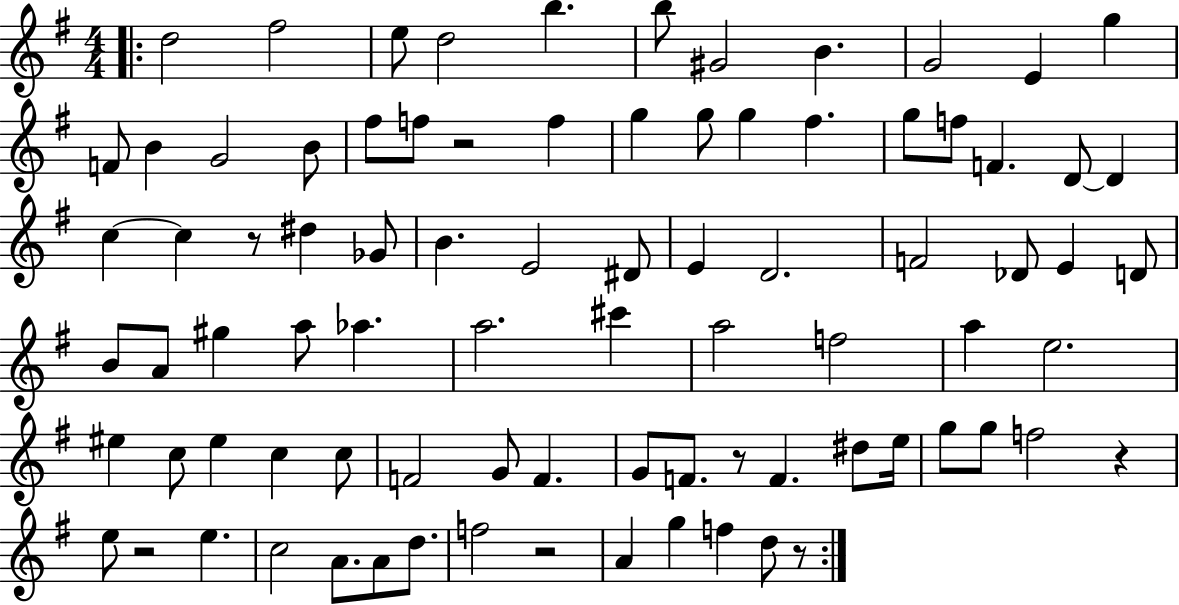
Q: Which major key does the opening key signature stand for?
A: G major